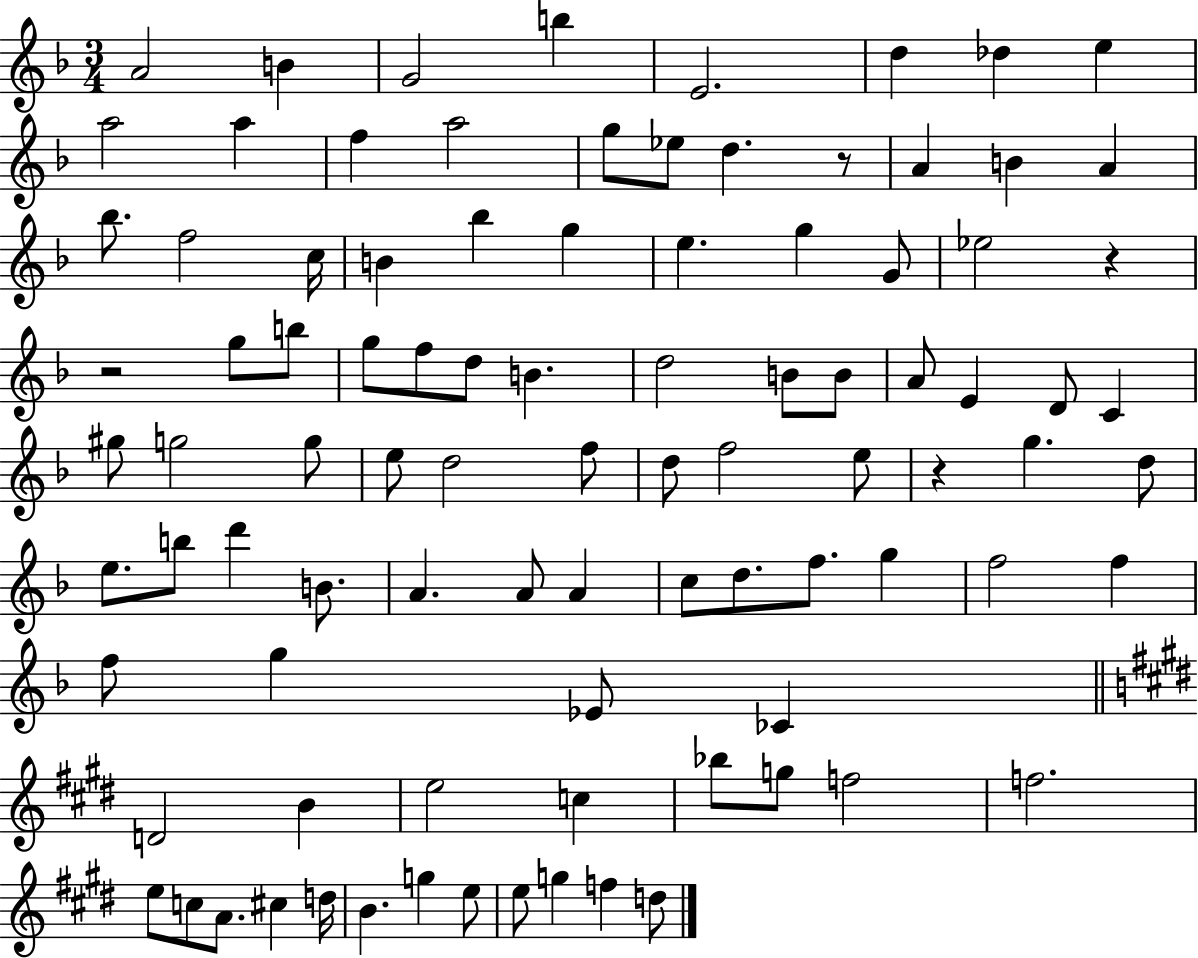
A4/h B4/q G4/h B5/q E4/h. D5/q Db5/q E5/q A5/h A5/q F5/q A5/h G5/e Eb5/e D5/q. R/e A4/q B4/q A4/q Bb5/e. F5/h C5/s B4/q Bb5/q G5/q E5/q. G5/q G4/e Eb5/h R/q R/h G5/e B5/e G5/e F5/e D5/e B4/q. D5/h B4/e B4/e A4/e E4/q D4/e C4/q G#5/e G5/h G5/e E5/e D5/h F5/e D5/e F5/h E5/e R/q G5/q. D5/e E5/e. B5/e D6/q B4/e. A4/q. A4/e A4/q C5/e D5/e. F5/e. G5/q F5/h F5/q F5/e G5/q Eb4/e Cb4/q D4/h B4/q E5/h C5/q Bb5/e G5/e F5/h F5/h. E5/e C5/e A4/e. C#5/q D5/s B4/q. G5/q E5/e E5/e G5/q F5/q D5/e